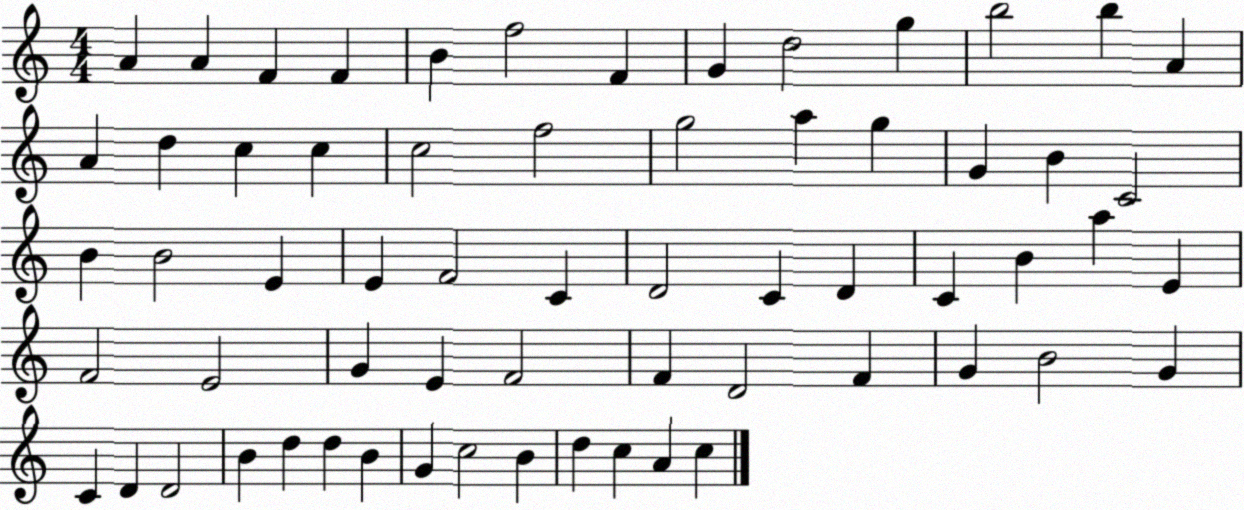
X:1
T:
M:4/4
L:1/8
K:C
A2 A2 F2 F2 | B2 f4 F2 | G2 d4 g2 | b4 b2 A2 |
A2 d2 c2 c2 | c4 f4 | g4 a2 g2 | G2 B2 C4 |
B2 B4 E2 | E2 F4 C2 | D4 C2 D2 | C2 B2 a2 E2 |
F4 E4 | G2 E2 F4 | F2 D4 F2 | G2 B4 G2 |
C2 D2 D4 | B2 d2 d2 B2 | G2 c4 B2 | d2 c2 A2 c2 |]